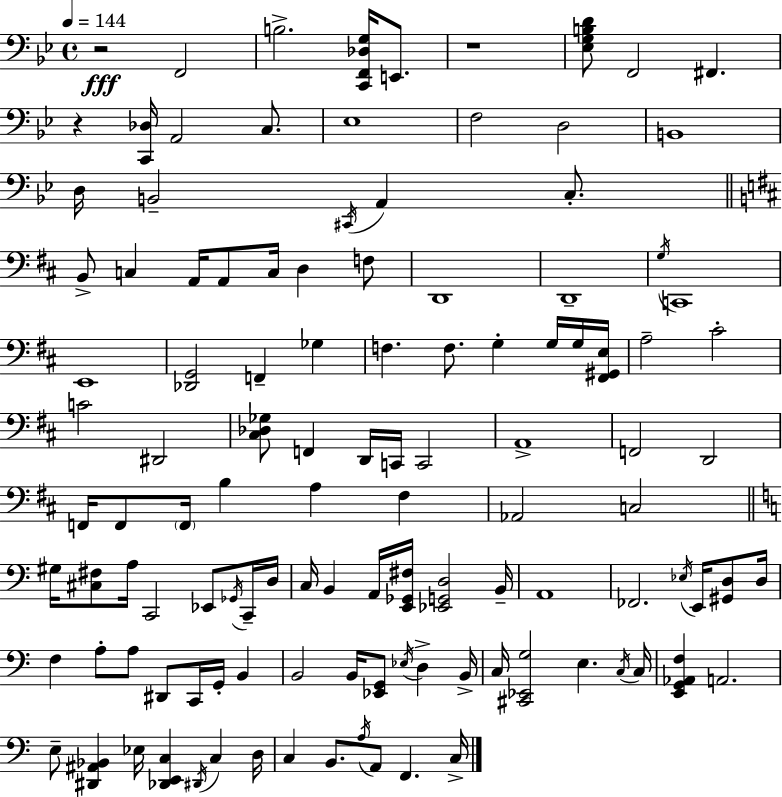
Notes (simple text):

R/h F2/h B3/h. [C2,F2,Db3,G3]/s E2/e. R/w [Eb3,G3,B3,D4]/e F2/h F#2/q. R/q [C2,Db3]/s A2/h C3/e. Eb3/w F3/h D3/h B2/w D3/s B2/h {C#2/s} A2/q C3/e. B2/e C3/q A2/s A2/e C3/s D3/q F3/e D2/w D2/w {G3/s} C2/w E2/w [Db2,G2]/h F2/q Gb3/q F3/q. F3/e. G3/q G3/s G3/s [F#2,G#2,E3]/s A3/h C#4/h C4/h D#2/h [C#3,Db3,Gb3]/e F2/q D2/s C2/s C2/h A2/w F2/h D2/h F2/s F2/e F2/s B3/q A3/q F#3/q Ab2/h C3/h G#3/s [C#3,F#3]/e A3/s C2/h Eb2/e {Gb2/s} C2/s D3/s C3/s B2/q A2/s [E2,Gb2,F#3]/s [Eb2,G2,D3]/h B2/s A2/w Fb2/h. {Eb3/s} E2/s [G#2,D3]/e D3/s F3/q A3/e A3/e D#2/e C2/s G2/s B2/q B2/h B2/s [Eb2,G2]/e {Eb3/s} D3/q B2/s C3/s [C#2,Eb2,G3]/h E3/q. {C3/s} C3/s [E2,G2,Ab2,F3]/q A2/h. E3/e [D#2,A#2,Bb2]/q Eb3/s [Db2,E2,C3]/q {D#2/s} C3/q D3/s C3/q B2/e. {A3/s} A2/e F2/q. C3/s